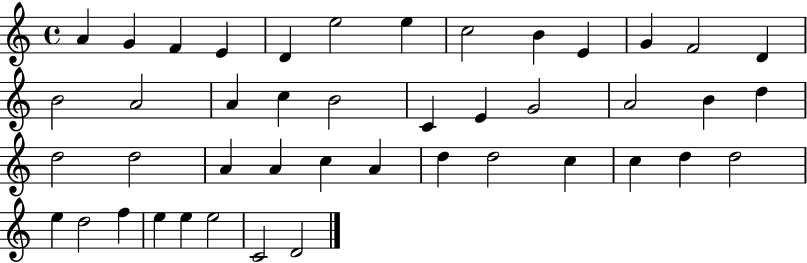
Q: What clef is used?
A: treble